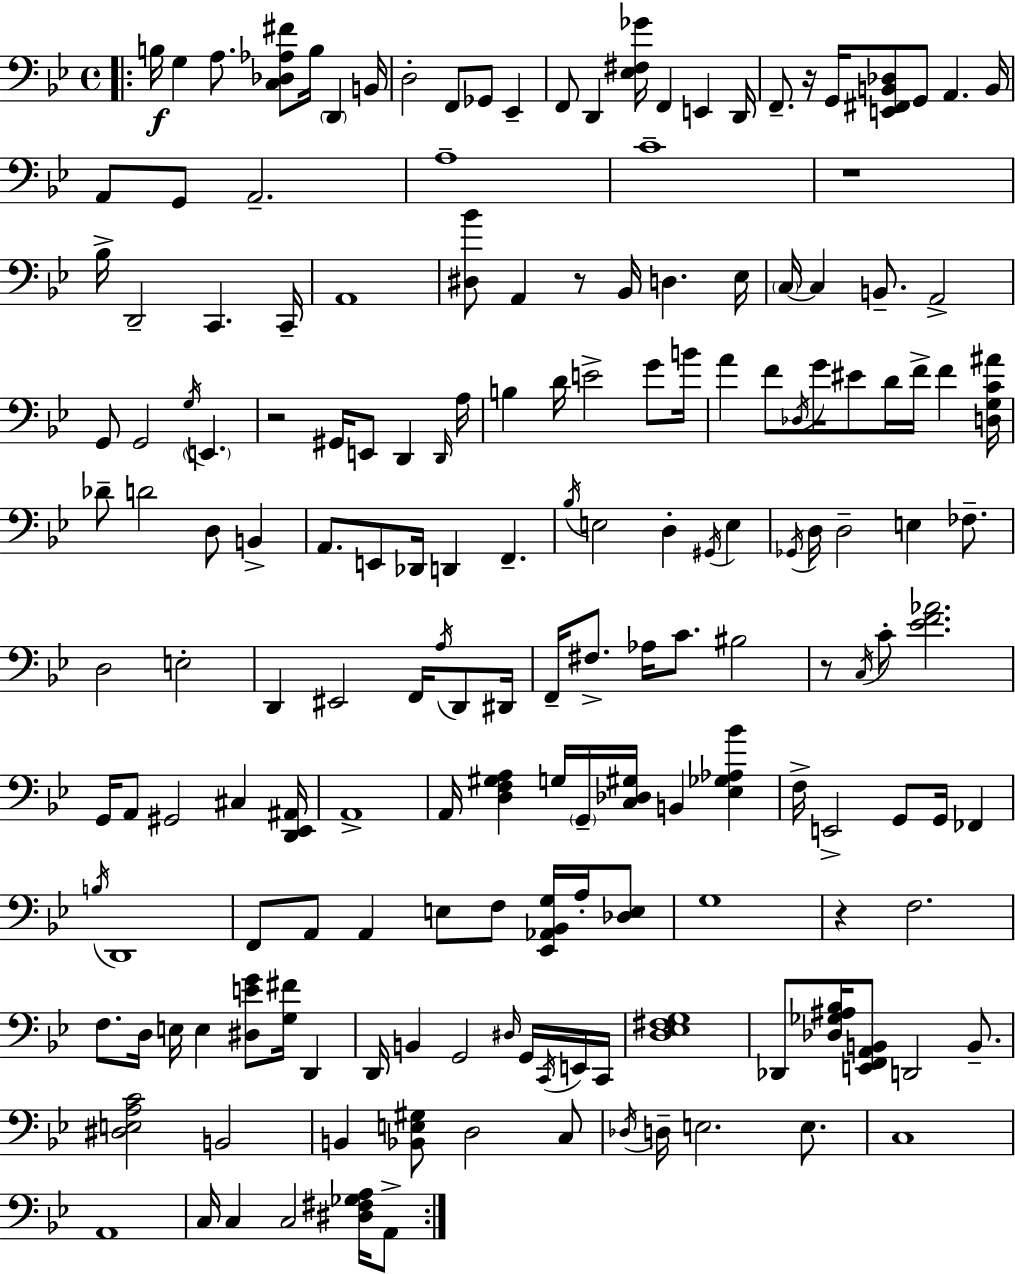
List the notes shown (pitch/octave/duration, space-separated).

B3/s G3/q A3/e. [C3,Db3,Ab3,F#4]/e B3/s D2/q B2/s D3/h F2/e Gb2/e Eb2/q F2/e D2/q [Eb3,F#3,Gb4]/s F2/q E2/q D2/s F2/e. R/s G2/s [E2,F#2,B2,Db3]/e G2/e A2/q. B2/s A2/e G2/e A2/h. A3/w C4/w R/w Bb3/s D2/h C2/q. C2/s A2/w [D#3,Bb4]/e A2/q R/e Bb2/s D3/q. Eb3/s C3/s C3/q B2/e. A2/h G2/e G2/h {G3/s} E2/q. R/h G#2/s E2/e D2/q {D2/s} A3/s B3/q D4/s E4/h G4/e B4/s A4/q F4/e {Db3/s} G4/s E#4/e D4/s F4/s F4/q [D3,G3,C4,A#4]/s Db4/e D4/h D3/e B2/q A2/e. E2/e Db2/s D2/q F2/q. {Bb3/s} E3/h D3/q {G#2/s} E3/q {Gb2/s} D3/s D3/h E3/q Fb3/e. D3/h E3/h D2/q E#2/h F2/s {A3/s} D2/e D#2/s F2/s F#3/e. Ab3/s C4/e. B#3/h R/e {C3/s} C4/e [Eb4,F4,Ab4]/h. G2/s A2/e G#2/h C#3/q [D2,Eb2,A#2]/s A2/w A2/s [D3,F3,G#3,A3]/q G3/s G2/s [C3,Db3,G#3]/s B2/q [Eb3,Gb3,Ab3,Bb4]/q F3/s E2/h G2/e G2/s Fb2/q {B3/s} D2/w F2/e A2/e A2/q E3/e F3/e [Eb2,Ab2,Bb2,G3]/s A3/s [Db3,E3]/e G3/w R/q F3/h. F3/e. D3/s E3/s E3/q [D#3,E4,G4]/e [G3,F#4]/s D2/q D2/s B2/q G2/h {D#3/s} G2/s {C2/s} E2/s C2/s [D3,Eb3,F#3,G3]/w Db2/e [Db3,Gb3,A#3,Bb3]/s [E2,F2,A2,B2]/e D2/h B2/e. [D#3,E3,A3,C4]/h B2/h B2/q [Bb2,E3,G#3]/e D3/h C3/e {Db3/s} D3/s E3/h. E3/e. C3/w A2/w C3/s C3/q C3/h [D#3,F#3,Gb3,A3]/s A2/e